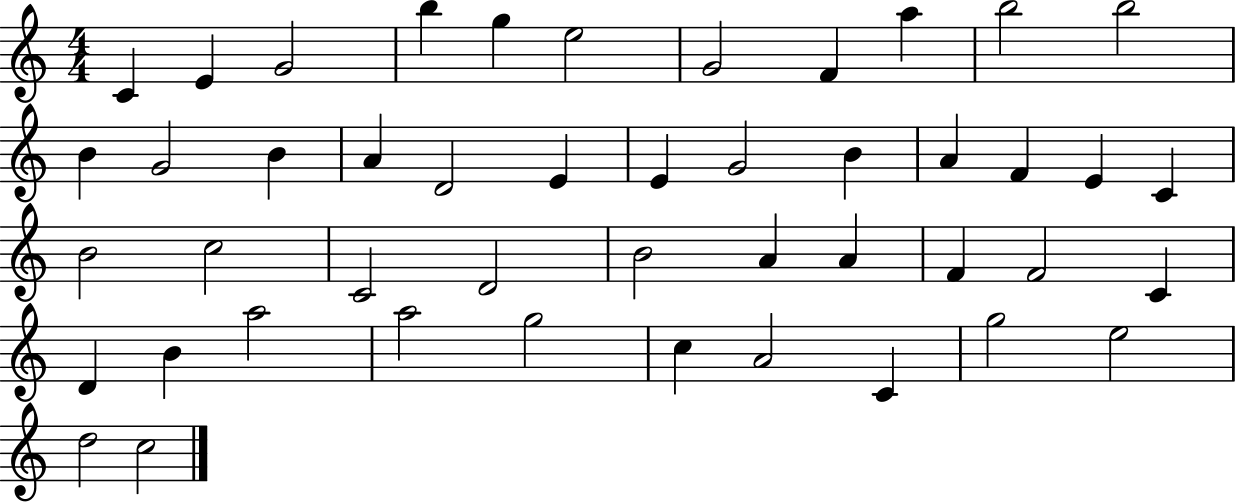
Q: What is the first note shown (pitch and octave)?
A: C4